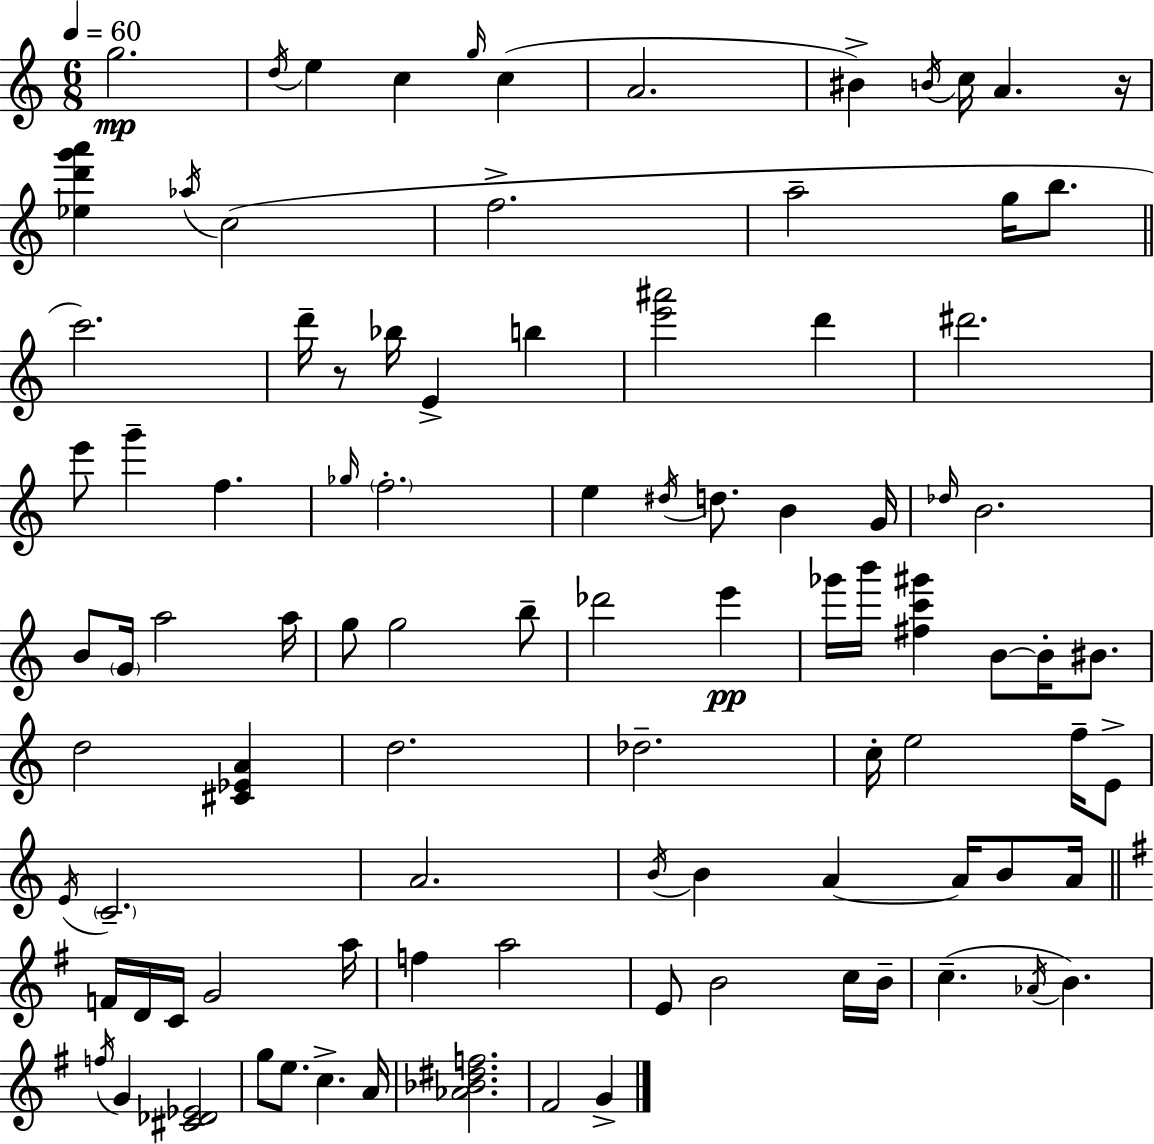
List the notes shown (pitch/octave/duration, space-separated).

G5/h. {D5/s} E5/q C5/q {G5/s} C5/q A4/h. B#4/q {B4/s} C5/s A4/q. R/s [Eb5,D6,G6,A6]/q {Ab5/s} C5/h F5/h. A5/h G5/s B5/e. C6/h. D6/s R/e Bb5/s E4/q B5/q [E6,A#6]/h D6/q D#6/h. E6/e G6/q F5/q. {Gb5/s} F5/h. E5/q {D#5/s} D5/e. B4/q G4/s {Db5/s} B4/h. B4/e G4/s A5/h A5/s G5/e G5/h B5/e Db6/h E6/q Gb6/s B6/s [F#5,C6,G#6]/q B4/e B4/s B#4/e. D5/h [C#4,Eb4,A4]/q D5/h. Db5/h. C5/s E5/h F5/s E4/e {E4/s} C4/h. A4/h. {B4/s} B4/q A4/q A4/s B4/e A4/s F4/s D4/s C4/s G4/h A5/s F5/q A5/h E4/e B4/h C5/s B4/s C5/q. {Ab4/s} B4/q. {F5/s} G4/q [C#4,Db4,Eb4]/h G5/e E5/e. C5/q. A4/s [Ab4,Bb4,D#5,F5]/h. F#4/h G4/q